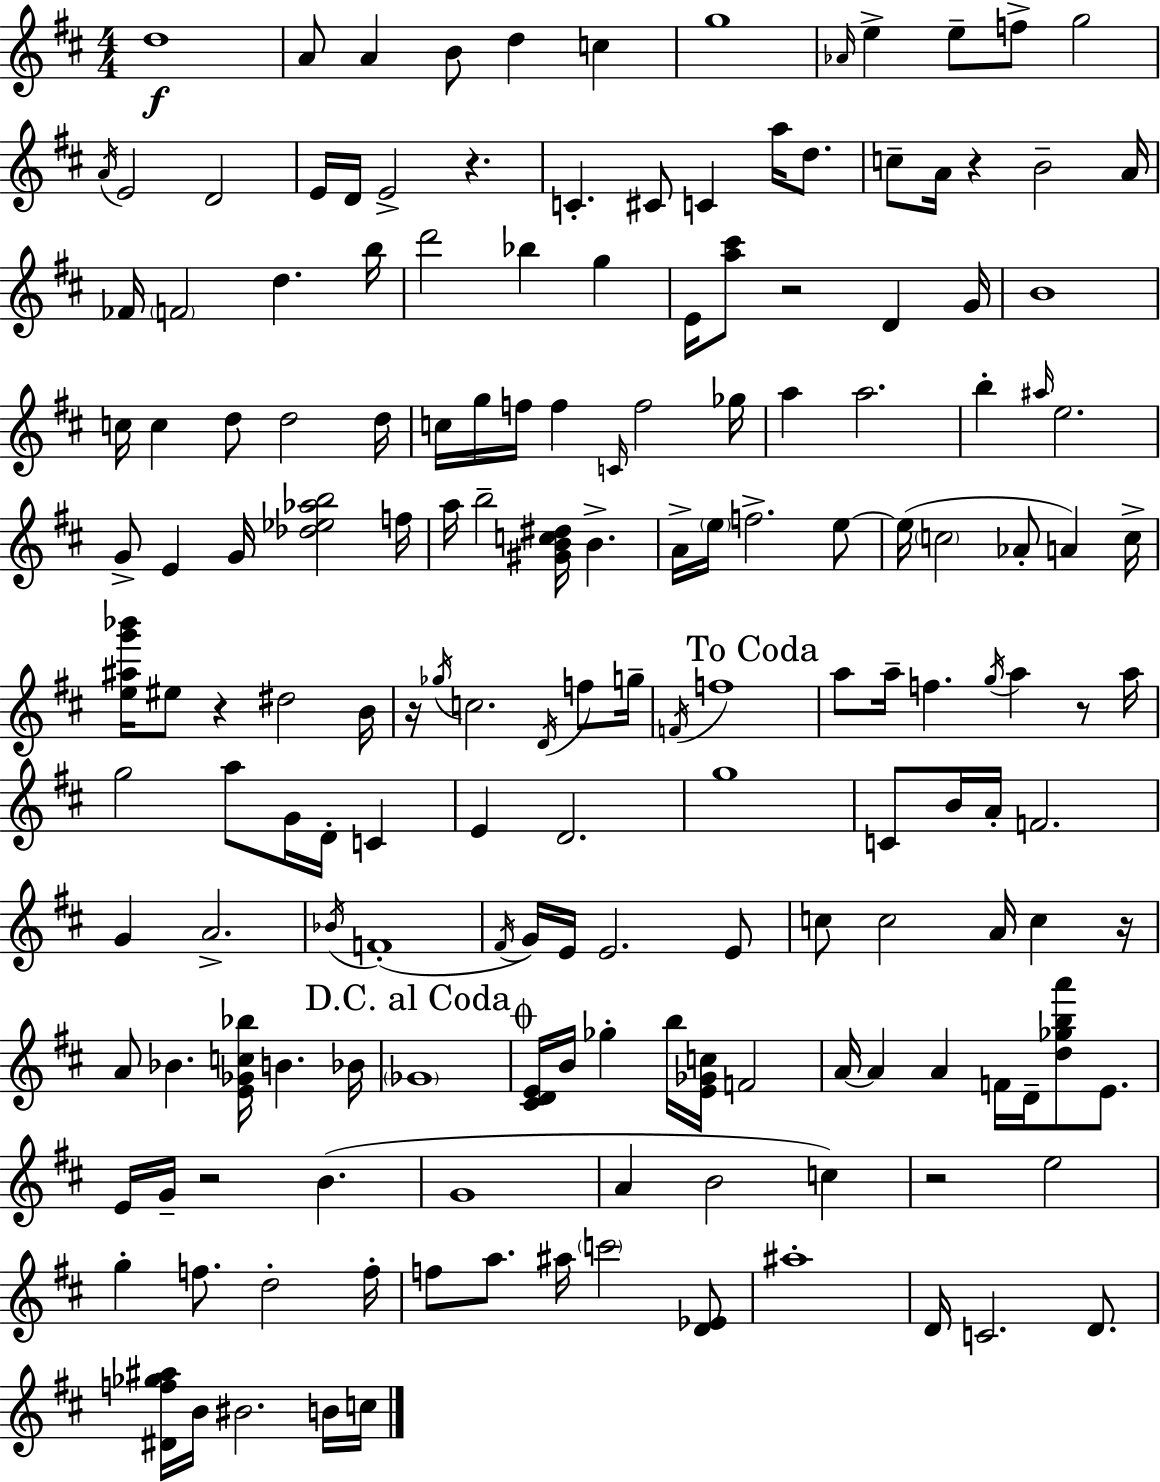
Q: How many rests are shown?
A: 9